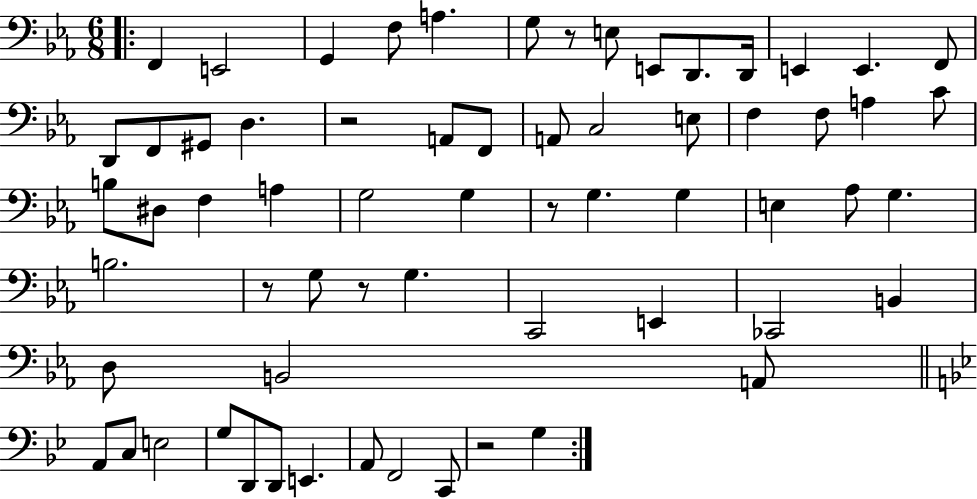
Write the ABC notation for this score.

X:1
T:
M:6/8
L:1/8
K:Eb clef=bass
|: F,,2 =E,,4 | G,,2 F, =A,3 | G, z =E, =E,, D,,3/2 D,,/2 | =E,,2 =E,,3 F,, |
D,, F,, ^G,, D,3 | z4 =A,, F,, | =A,, C,4 =E, | F,2 F, =A,2 C |
=B, ^D, F,2 =A,2 | G,4 G,2 | z G,3 G,2 | =E,2 A, G,3 |
=B,6 | z G, z G,3 | C,,4 =E,,2 | _C,,4 =B,,2 |
D, =B,,4 =A,, ||
K:Bb clef=bass
A,, C, =E,4 | G, D,, D,, =E,,3 | A,, F,,4 C,, | z4 G,2 :|